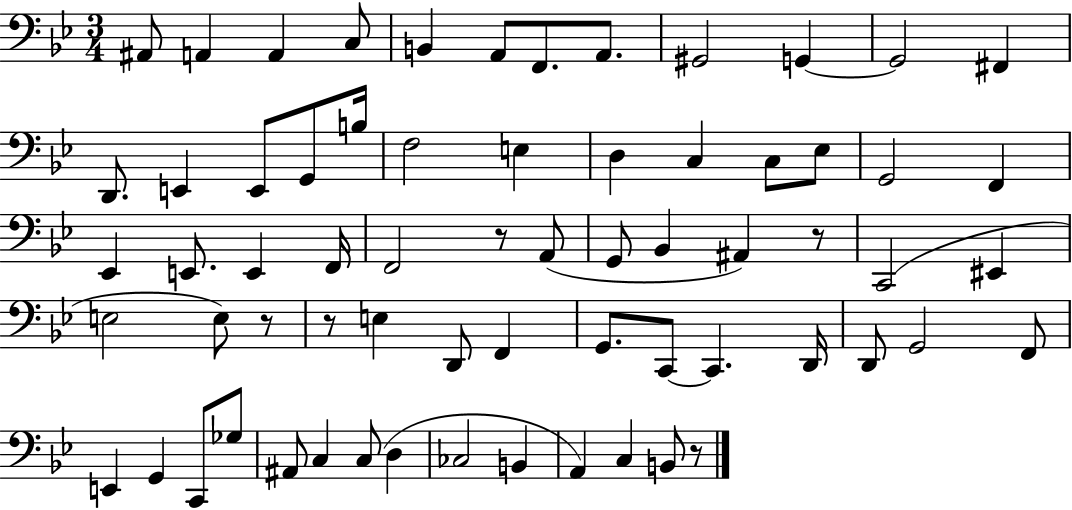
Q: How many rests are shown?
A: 5